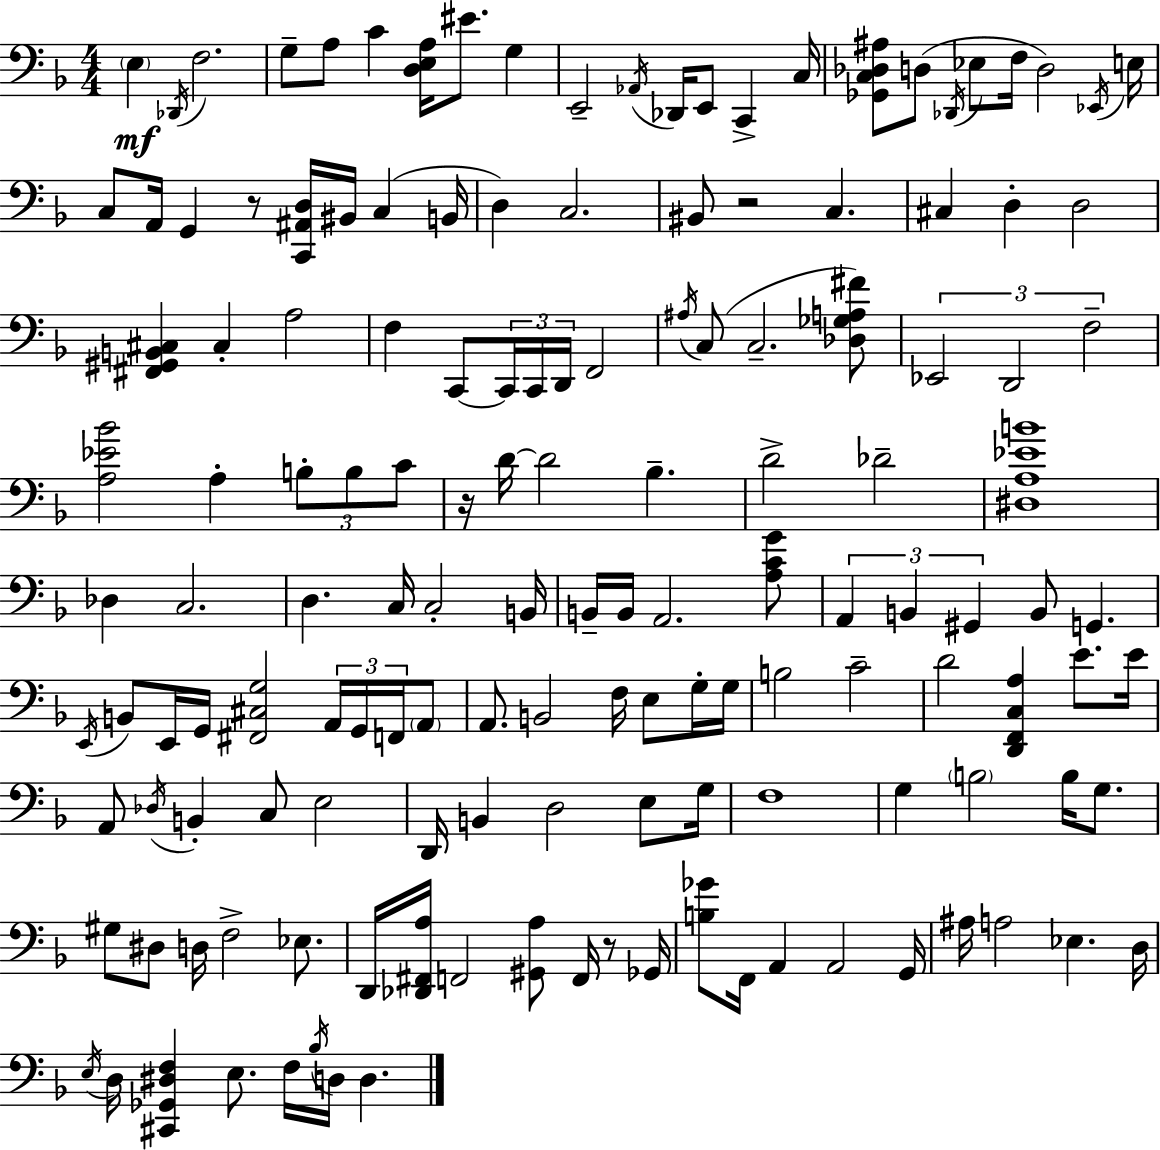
E3/q {Db2/s} F3/h. G3/e A3/e C4/q [D3,E3,A3]/s E#4/e. G3/q E2/h {Ab2/s} Db2/s E2/e C2/q C3/s [Gb2,C3,Db3,A#3]/e D3/e {Db2/s} Eb3/e F3/s D3/h {Eb2/s} E3/s C3/e A2/s G2/q R/e [C2,A#2,D3]/s B#2/s C3/q B2/s D3/q C3/h. B#2/e R/h C3/q. C#3/q D3/q D3/h [F#2,G#2,B2,C#3]/q C#3/q A3/h F3/q C2/e 3(C2/s C2/s D2/s) F2/h {A#3/s} C3/e C3/h. [Db3,Gb3,A3,F#4]/e 3(Eb2/h D2/h F3/h) [A3,Eb4,Bb4]/h A3/q 3(B3/e B3/e C4/e) R/s D4/s D4/h Bb3/q. D4/h Db4/h [D#3,A3,Eb4,B4]/w Db3/q C3/h. D3/q. C3/s C3/h B2/s B2/s B2/s A2/h. [A3,C4,G4]/e 3(A2/q B2/q G#2/q) B2/e G2/q. {E2/s} B2/e E2/s G2/s [F#2,C#3,G3]/h 3(A2/s G2/s F2/s) A2/e A2/e. B2/h F3/s E3/e G3/s G3/s B3/h C4/h D4/h [D2,F2,C3,A3]/q E4/e. E4/s A2/e {Db3/s} B2/q C3/e E3/h D2/s B2/q D3/h E3/e G3/s F3/w G3/q B3/h B3/s G3/e. G#3/e D#3/e D3/s F3/h Eb3/e. D2/s [Db2,F#2,A3]/s F2/h [G#2,A3]/e F2/s R/e Gb2/s [B3,Gb4]/e F2/s A2/q A2/h G2/s A#3/s A3/h Eb3/q. D3/s {E3/s} D3/s [C#2,Gb2,D#3,F3]/q E3/e. F3/s {Bb3/s} D3/s D3/q.